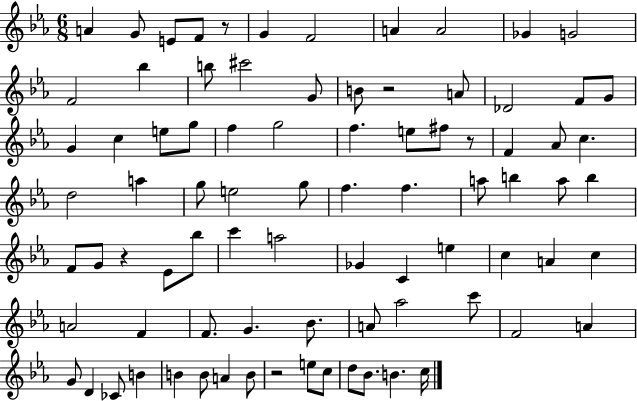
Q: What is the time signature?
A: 6/8